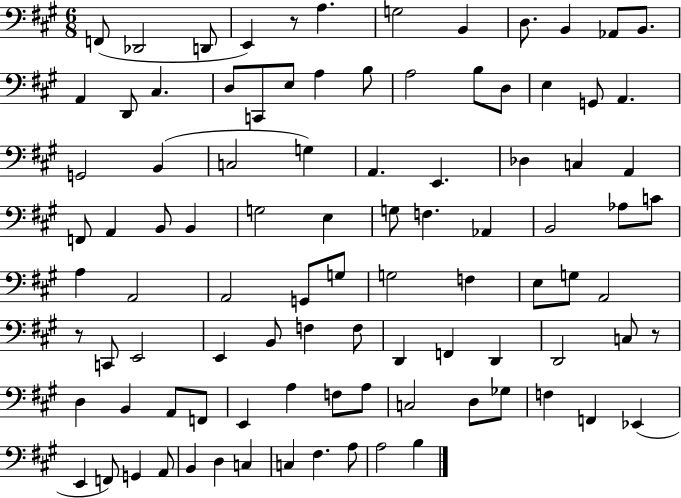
{
  \clef bass
  \numericTimeSignature
  \time 6/8
  \key a \major
  f,8( des,2 d,8 | e,4) r8 a4. | g2 b,4 | d8. b,4 aes,8 b,8. | \break a,4 d,8 cis4. | d8 c,8 e8 a4 b8 | a2 b8 d8 | e4 g,8 a,4. | \break g,2 b,4( | c2 g4) | a,4. e,4. | des4 c4 a,4 | \break f,8 a,4 b,8 b,4 | g2 e4 | g8 f4. aes,4 | b,2 aes8 c'8 | \break a4 a,2 | a,2 g,8 g8 | g2 f4 | e8 g8 a,2 | \break r8 c,8 e,2 | e,4 b,8 f4 f8 | d,4 f,4 d,4 | d,2 c8 r8 | \break d4 b,4 a,8 f,8 | e,4 a4 f8 a8 | c2 d8 ges8 | f4 f,4 ees,4( | \break e,4 f,8) g,4 a,8 | b,4 d4 c4 | c4 fis4. a8 | a2 b4 | \break \bar "|."
}